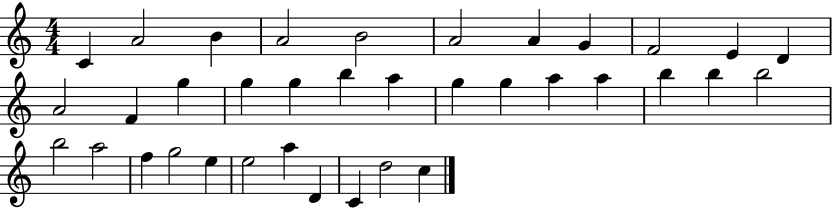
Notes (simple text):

C4/q A4/h B4/q A4/h B4/h A4/h A4/q G4/q F4/h E4/q D4/q A4/h F4/q G5/q G5/q G5/q B5/q A5/q G5/q G5/q A5/q A5/q B5/q B5/q B5/h B5/h A5/h F5/q G5/h E5/q E5/h A5/q D4/q C4/q D5/h C5/q